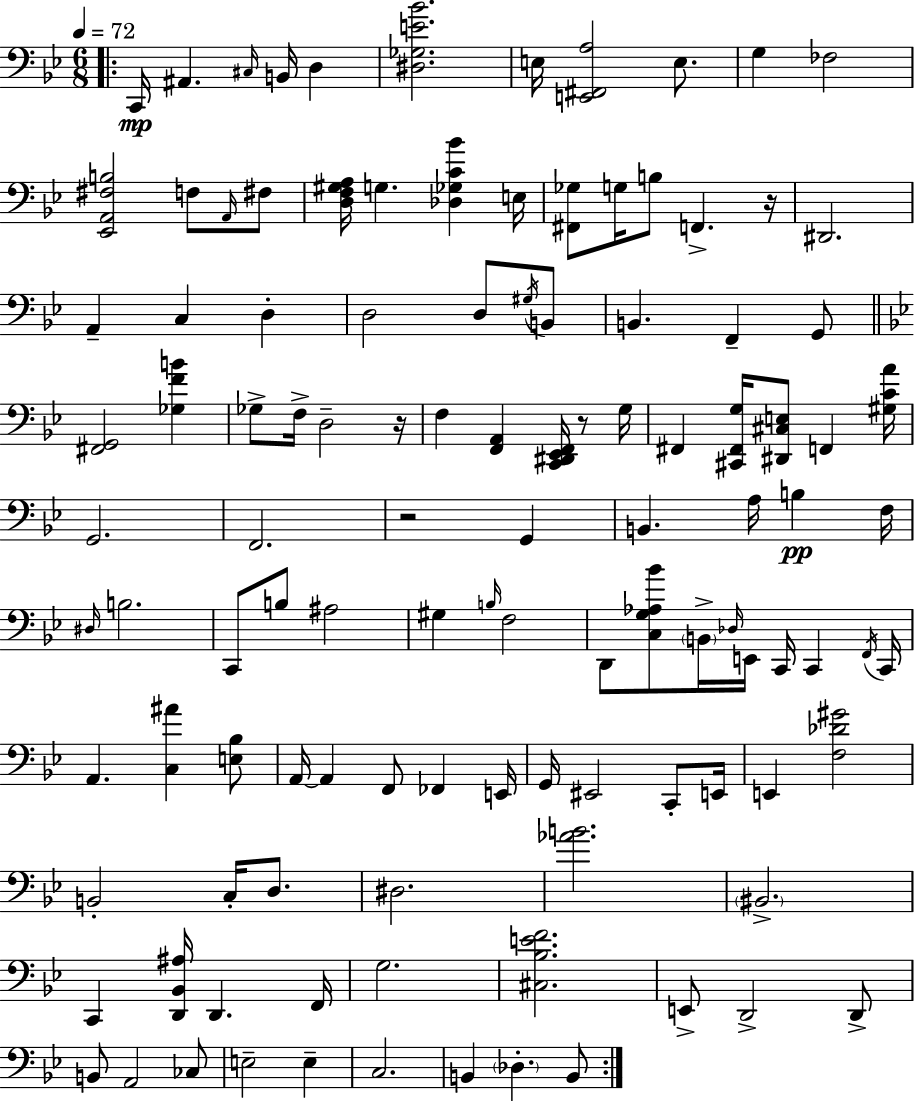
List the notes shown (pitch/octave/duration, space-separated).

C2/s A#2/q. {C#3/s} B2/s D3/q [D#3,Gb3,E4,Bb4]/h. E3/s [E2,F#2,A3]/h E3/e. G3/q Fb3/h [Eb2,A2,F#3,B3]/h F3/e {A2/s} F#3/e [D3,F3,G#3,A3]/s G3/q. [Db3,Gb3,C4,Bb4]/q E3/s [F#2,Gb3]/e G3/s B3/e F2/q. R/s D#2/h. A2/q C3/q D3/q D3/h D3/e {G#3/s} B2/e B2/q. F2/q G2/e [F#2,G2]/h [Gb3,F4,B4]/q Gb3/e F3/s D3/h R/s F3/q [F2,A2]/q [C2,D#2,Eb2,F2]/s R/e G3/s F#2/q [C#2,F#2,G3]/s [D#2,C#3,E3]/e F2/q [G#3,C4,A4]/s G2/h. F2/h. R/h G2/q B2/q. A3/s B3/q F3/s {D#3/s} B3/h. C2/e B3/e A#3/h G#3/q {B3/s} F3/h D2/e [C3,G3,Ab3,Bb4]/e B2/s {Db3/s} E2/s C2/s C2/q {F2/s} C2/s A2/q. [C3,A#4]/q [E3,Bb3]/e A2/s A2/q F2/e Fb2/q E2/s G2/s E#2/h C2/e E2/s E2/q [F3,Db4,G#4]/h B2/h C3/s D3/e. D#3/h. [Ab4,B4]/h. B#2/h. C2/q [D2,Bb2,A#3]/s D2/q. F2/s G3/h. [C#3,Bb3,E4,F4]/h. E2/e D2/h D2/e B2/e A2/h Cb3/e E3/h E3/q C3/h. B2/q Db3/q. B2/e